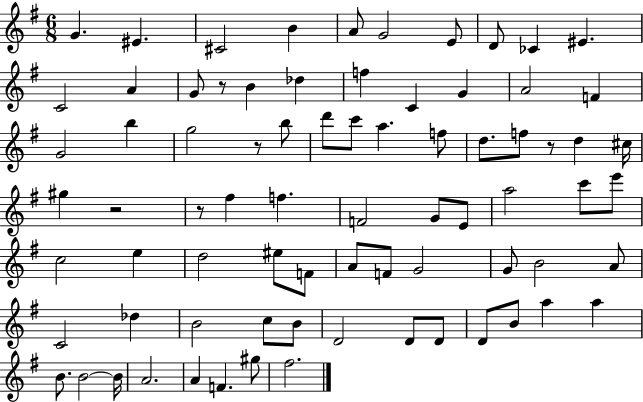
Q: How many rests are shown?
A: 5